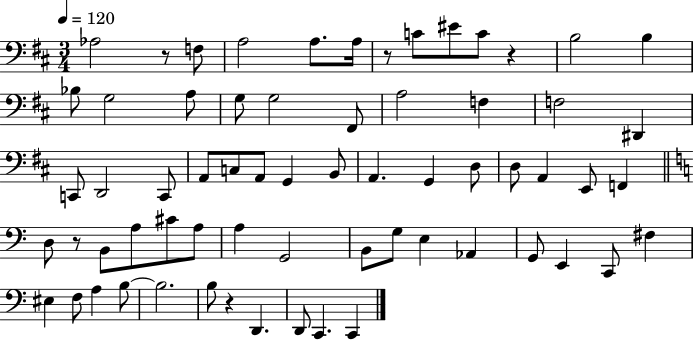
X:1
T:
M:3/4
L:1/8
Q:1/4=120
K:D clef=bass
_A,4 z =F, | A,4 A,3/2 A,/2 | z =C ^E =C z2 | B,4 B,2 |
_B, G,4 A, | G, G,4 F,, | A,4 =F,2 | =F,4 ^D,,2 |
=C,, D,,4 =C,, | A,, =C, A,, G,,2 B,, | A,,3 G,,2 D, | D, A,,2 E,, =F,,2 ||
K:Am clef=bass
D, z B,, A, ^C A, | A,2 G,,4 | B,, G, E,2 _A,,2 | G,, E,,2 C,, ^F,2 |
^E,2 F, A,2 B,- | B,6 | B, z2 D,,3 | D,, C,,3 C,,2 |]